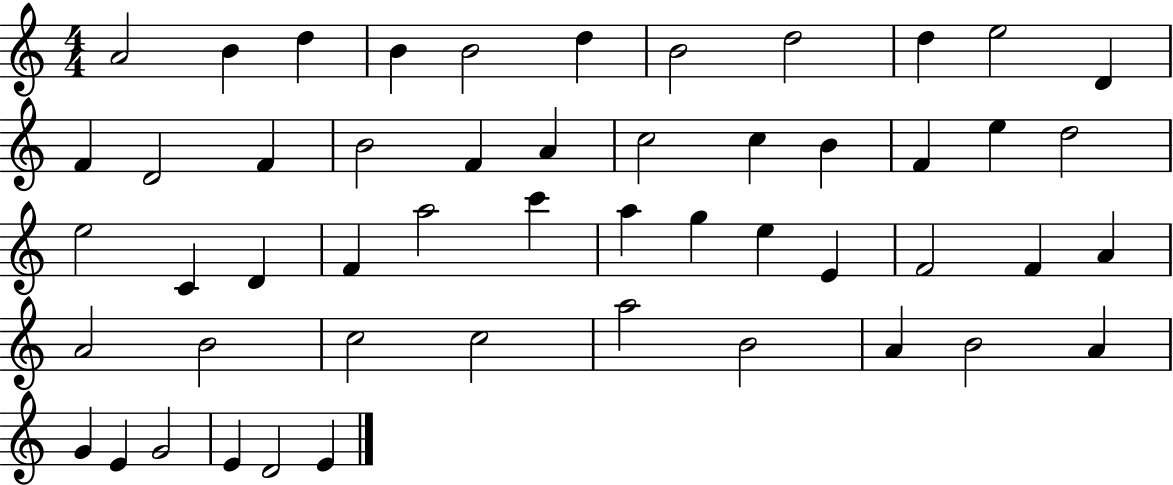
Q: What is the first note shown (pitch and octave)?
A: A4